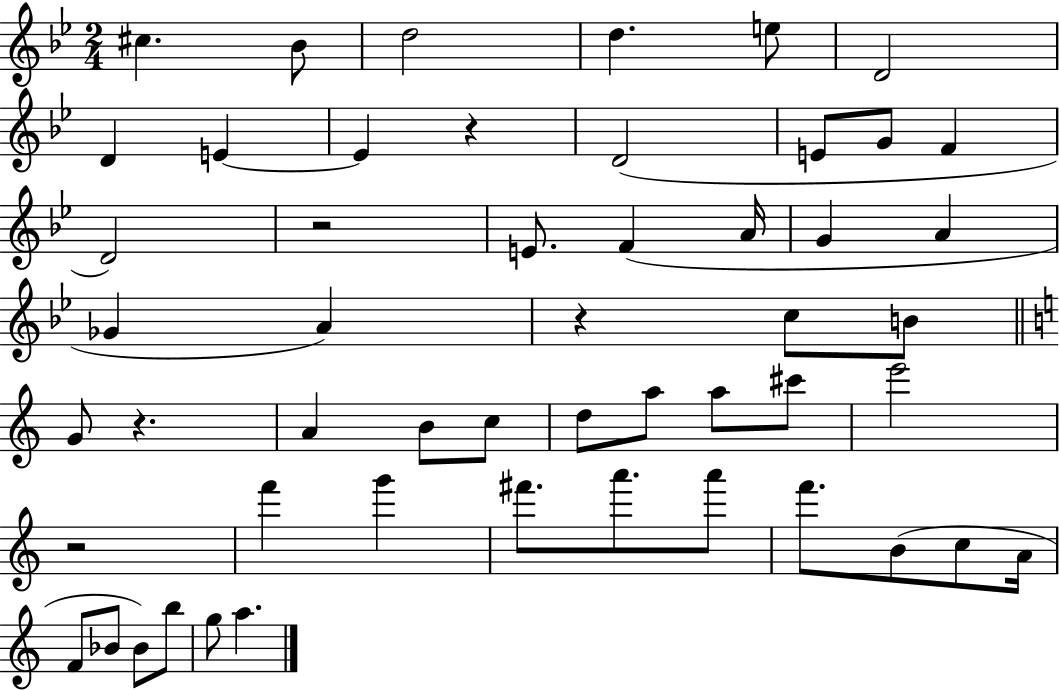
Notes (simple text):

C#5/q. Bb4/e D5/h D5/q. E5/e D4/h D4/q E4/q E4/q R/q D4/h E4/e G4/e F4/q D4/h R/h E4/e. F4/q A4/s G4/q A4/q Gb4/q A4/q R/q C5/e B4/e G4/e R/q. A4/q B4/e C5/e D5/e A5/e A5/e C#6/e E6/h R/h F6/q G6/q F#6/e. A6/e. A6/e F6/e. B4/e C5/e A4/s F4/e Bb4/e Bb4/e B5/e G5/e A5/q.